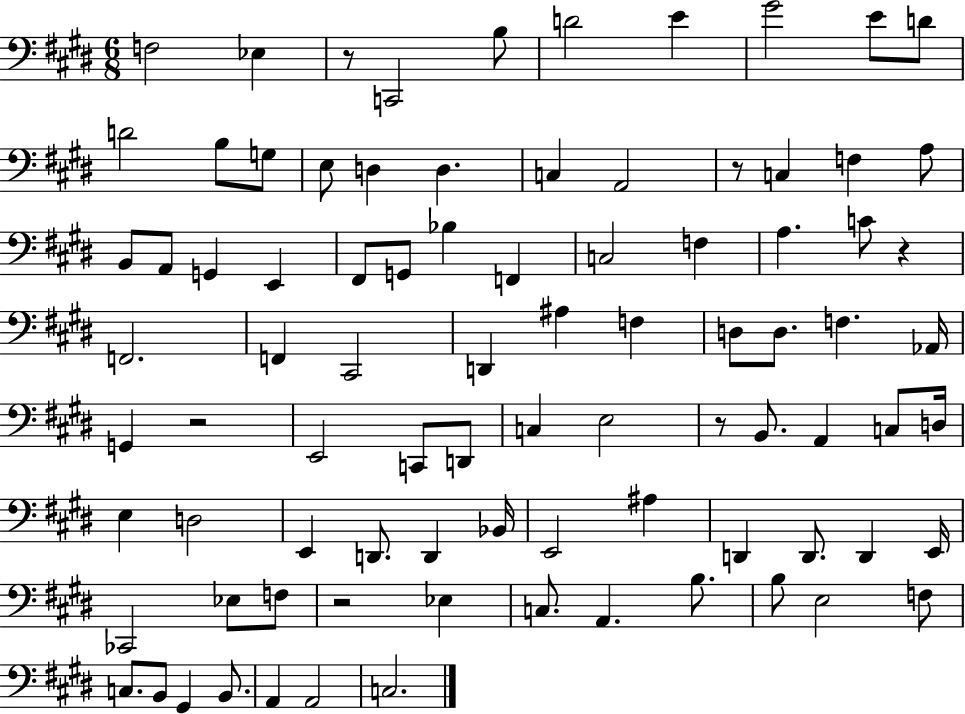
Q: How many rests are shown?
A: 6